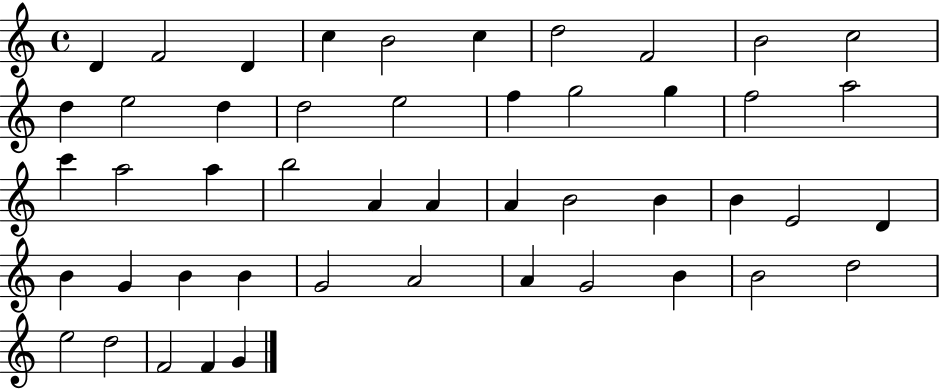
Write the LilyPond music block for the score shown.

{
  \clef treble
  \time 4/4
  \defaultTimeSignature
  \key c \major
  d'4 f'2 d'4 | c''4 b'2 c''4 | d''2 f'2 | b'2 c''2 | \break d''4 e''2 d''4 | d''2 e''2 | f''4 g''2 g''4 | f''2 a''2 | \break c'''4 a''2 a''4 | b''2 a'4 a'4 | a'4 b'2 b'4 | b'4 e'2 d'4 | \break b'4 g'4 b'4 b'4 | g'2 a'2 | a'4 g'2 b'4 | b'2 d''2 | \break e''2 d''2 | f'2 f'4 g'4 | \bar "|."
}